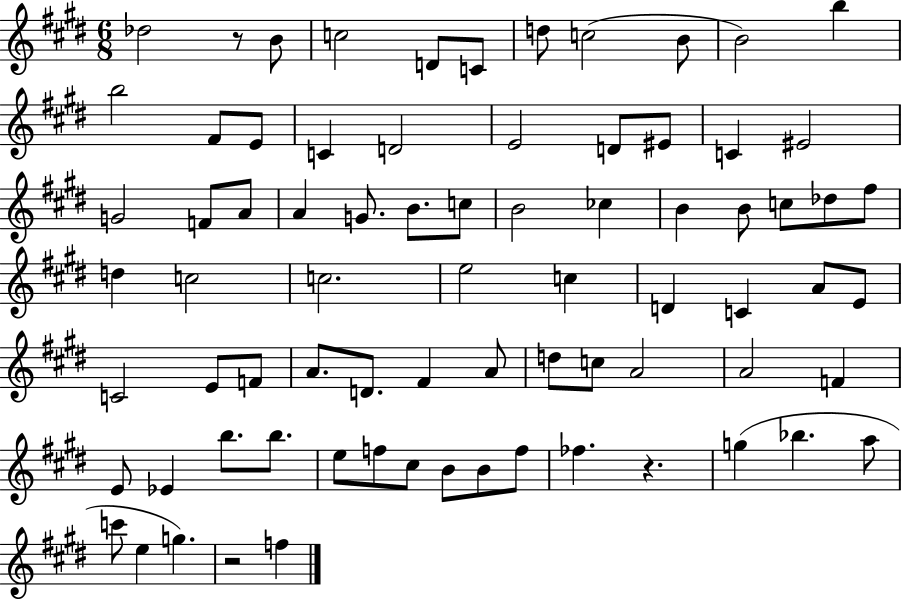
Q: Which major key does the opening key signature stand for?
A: E major